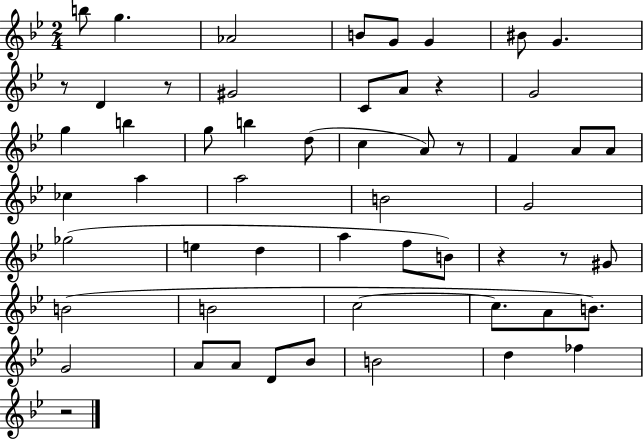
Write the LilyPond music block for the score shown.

{
  \clef treble
  \numericTimeSignature
  \time 2/4
  \key bes \major
  b''8 g''4. | aes'2 | b'8 g'8 g'4 | bis'8 g'4. | \break r8 d'4 r8 | gis'2 | c'8 a'8 r4 | g'2 | \break g''4 b''4 | g''8 b''4 d''8( | c''4 a'8) r8 | f'4 a'8 a'8 | \break ces''4 a''4 | a''2 | b'2 | g'2 | \break ges''2( | e''4 d''4 | a''4 f''8 b'8) | r4 r8 gis'8 | \break b'2( | b'2 | c''2~ | c''8. a'8 b'8.) | \break g'2 | a'8 a'8 d'8 bes'8 | b'2 | d''4 fes''4 | \break r2 | \bar "|."
}